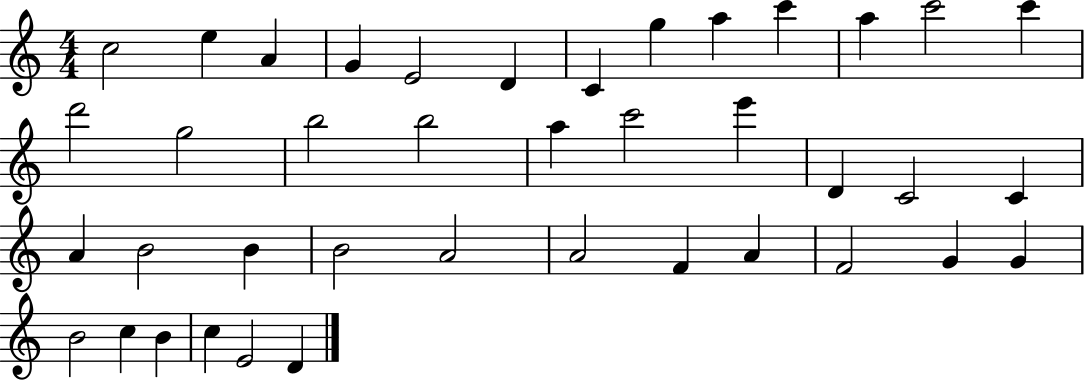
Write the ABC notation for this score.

X:1
T:
M:4/4
L:1/8
K:C
c4 e2 A2 | G2 E4 D2 | C2 g2 a2 c'2 | a2 c'4 c'2 |
d'4 g4 | b4 b4 | a2 c'4 e'2 | D2 C4 C2 |
A2 B4 B2 | B4 A4 | A4 F2 A2 | F4 G2 G2 |
B4 c2 B2 | c2 E4 D2 |]